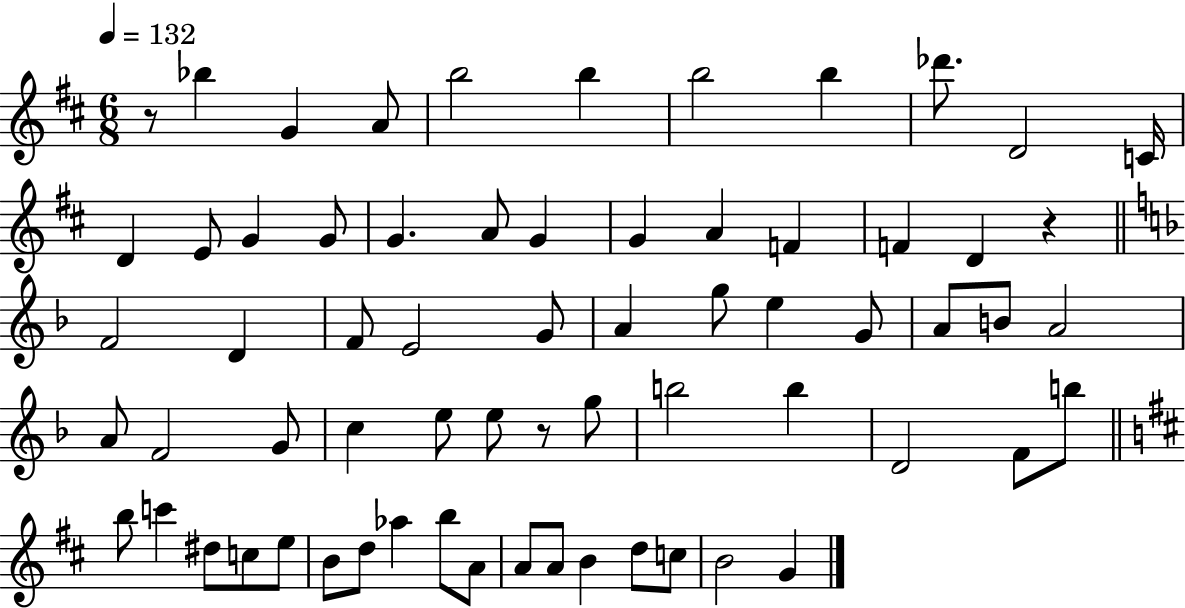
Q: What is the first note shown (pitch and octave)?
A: Bb5